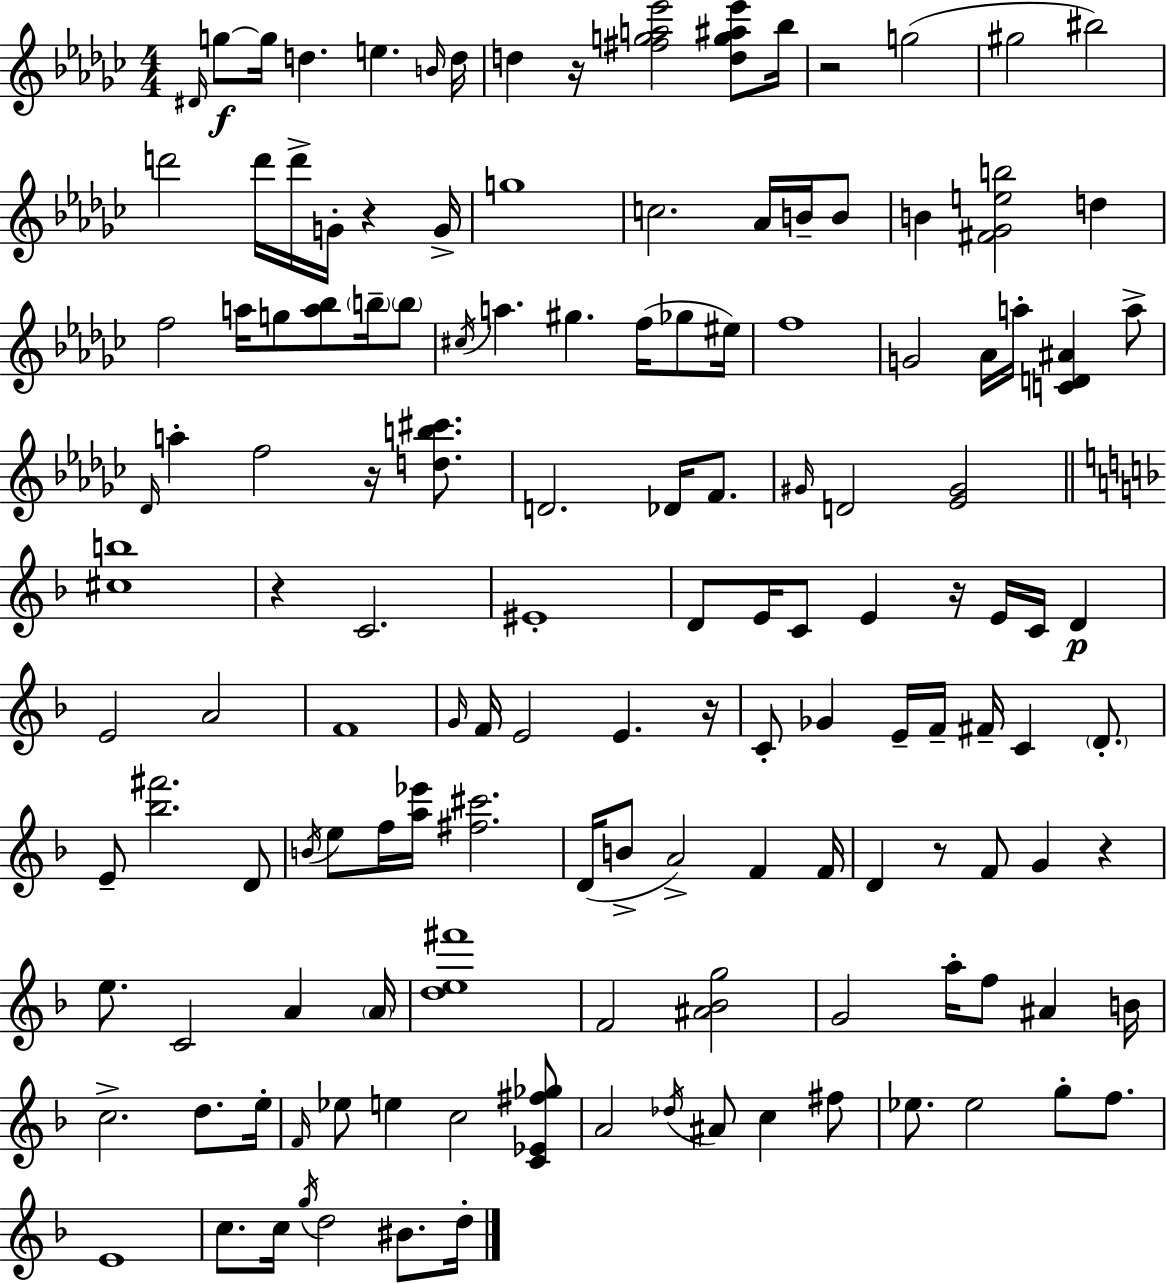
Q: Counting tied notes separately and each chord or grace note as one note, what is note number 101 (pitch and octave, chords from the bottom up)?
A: F4